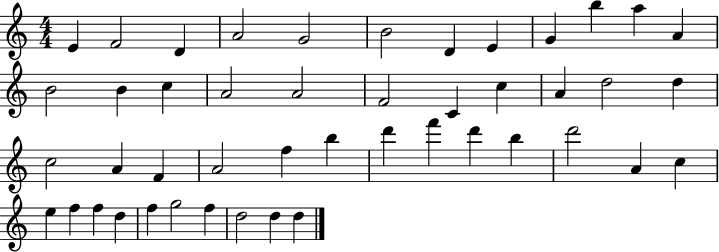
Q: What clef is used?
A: treble